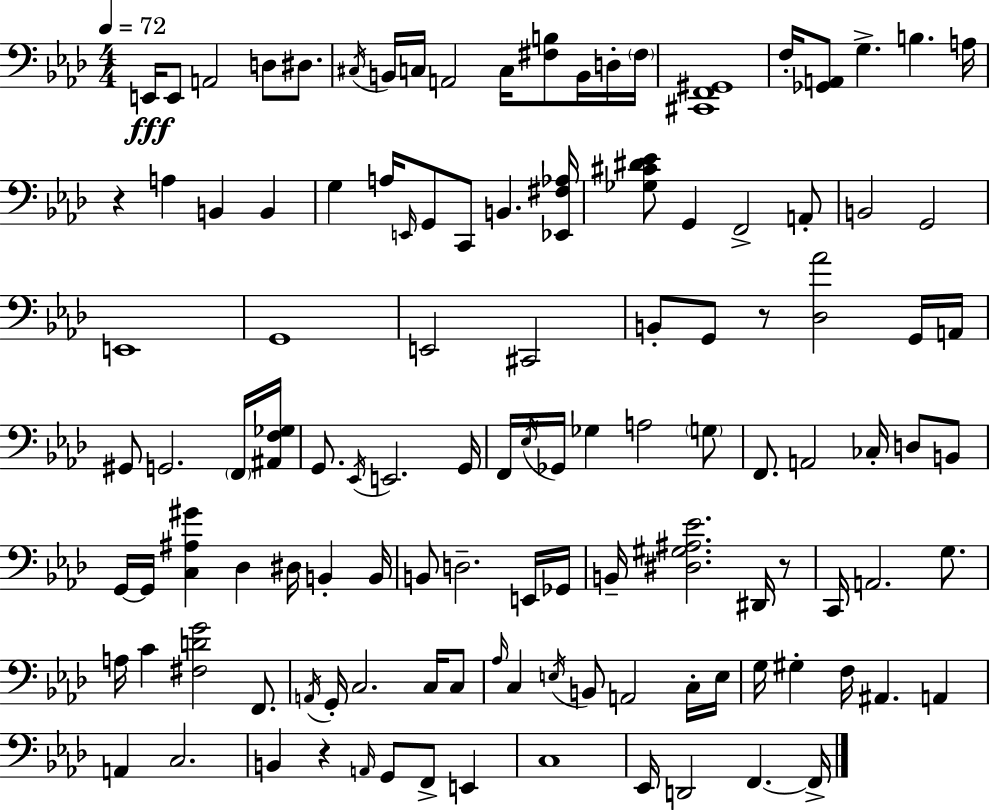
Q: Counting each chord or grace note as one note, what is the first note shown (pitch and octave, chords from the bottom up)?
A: E2